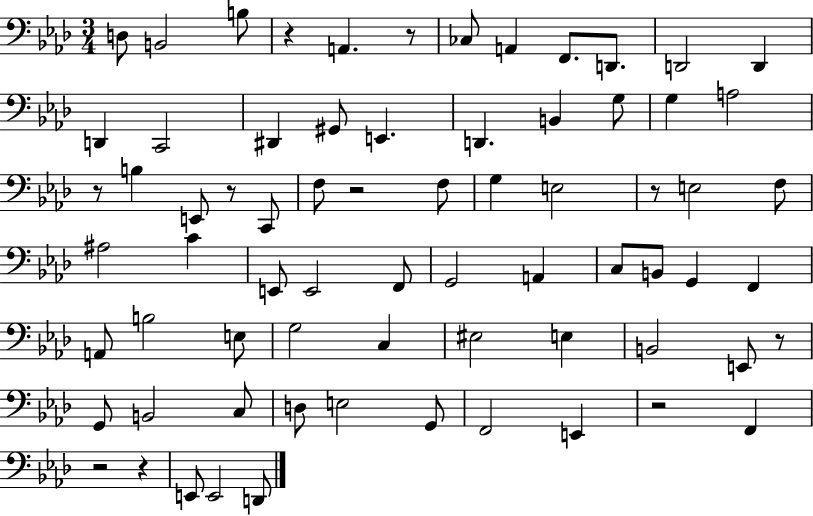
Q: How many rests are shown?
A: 10